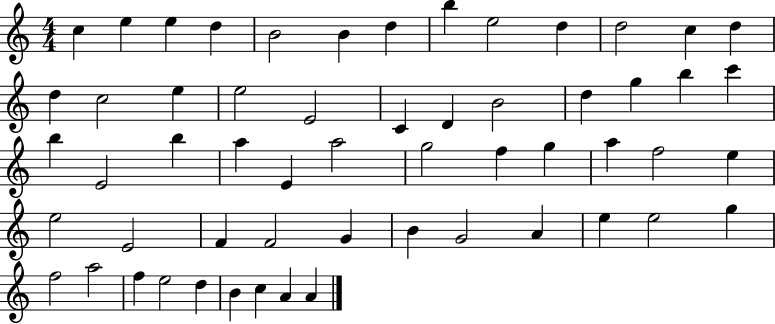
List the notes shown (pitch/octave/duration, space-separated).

C5/q E5/q E5/q D5/q B4/h B4/q D5/q B5/q E5/h D5/q D5/h C5/q D5/q D5/q C5/h E5/q E5/h E4/h C4/q D4/q B4/h D5/q G5/q B5/q C6/q B5/q E4/h B5/q A5/q E4/q A5/h G5/h F5/q G5/q A5/q F5/h E5/q E5/h E4/h F4/q F4/h G4/q B4/q G4/h A4/q E5/q E5/h G5/q F5/h A5/h F5/q E5/h D5/q B4/q C5/q A4/q A4/q